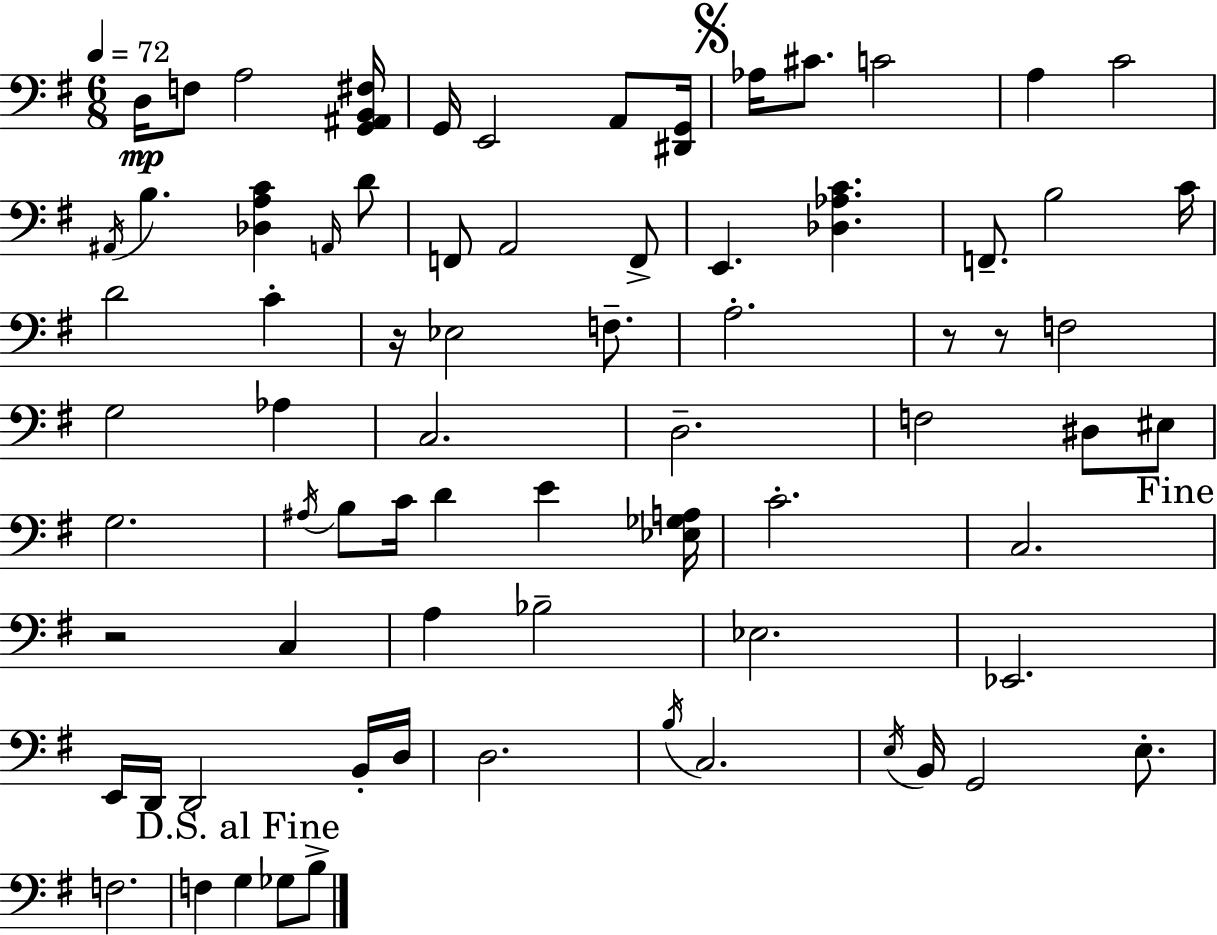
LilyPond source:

{
  \clef bass
  \numericTimeSignature
  \time 6/8
  \key g \major
  \tempo 4 = 72
  d16\mp f8 a2 <g, ais, b, fis>16 | g,16 e,2 a,8 <dis, g,>16 | \mark \markup { \musicglyph "scripts.segno" } aes16 cis'8. c'2 | a4 c'2 | \break \acciaccatura { ais,16 } b4. <des a c'>4 \grace { a,16 } d'8 | f,8 a,2 f,8-> | e,4. <des aes c'>4. | f,8.-- b2 c'16 | \break d'2 c'4-. | r16 ees2 f8.-- | a2.-. | r8 r8 f2 | \break g2 aes4 | c2. | d2.-- | f2 dis8 eis8 | \break g2. | \acciaccatura { ais16 } b8 c'16 d'4 e'4 <ees ges a>16 | c'2.-. | c2. | \break \once \override Score.RehearsalMark.break-visibility = #begin-of-line-invisible \once \override Score.RehearsalMark.self-alignment-X = #RIGHT \mark "Fine" r2 c4 | a4 bes2-- | ees2. | ees,2. | \break e,16 d,16 d,2 b,16-. d16 | d2. | \acciaccatura { b16 } c2. | \acciaccatura { e16 } b,16 g,2 e8.-. | \break f2. | f4 g4 ges8 b8-> | \once \override Score.RehearsalMark.break-visibility = #begin-of-line-invisible \once \override Score.RehearsalMark.self-alignment-X = #RIGHT \mark "D.S. al Fine" \bar "|."
}